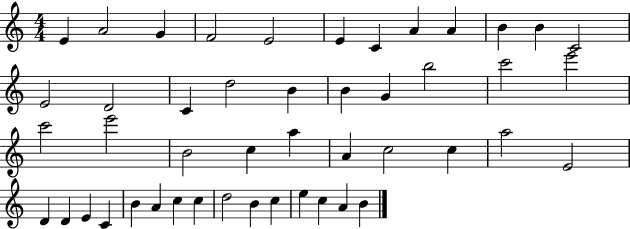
X:1
T:
M:4/4
L:1/8
K:C
E2 A4 G2 | F4 E4 | E2 C2 A2 A2 | B2 B2 C4 |
E4 D4 | C2 d4 B2 | B2 G2 b4 | c'4 e'4 |
c'4 e'4 | B4 c2 a2 | A2 c4 c2 | a4 E4 |
D2 D2 E2 C2 | B2 A2 c2 c2 | d4 B2 c2 | e2 c2 A2 B2 |]